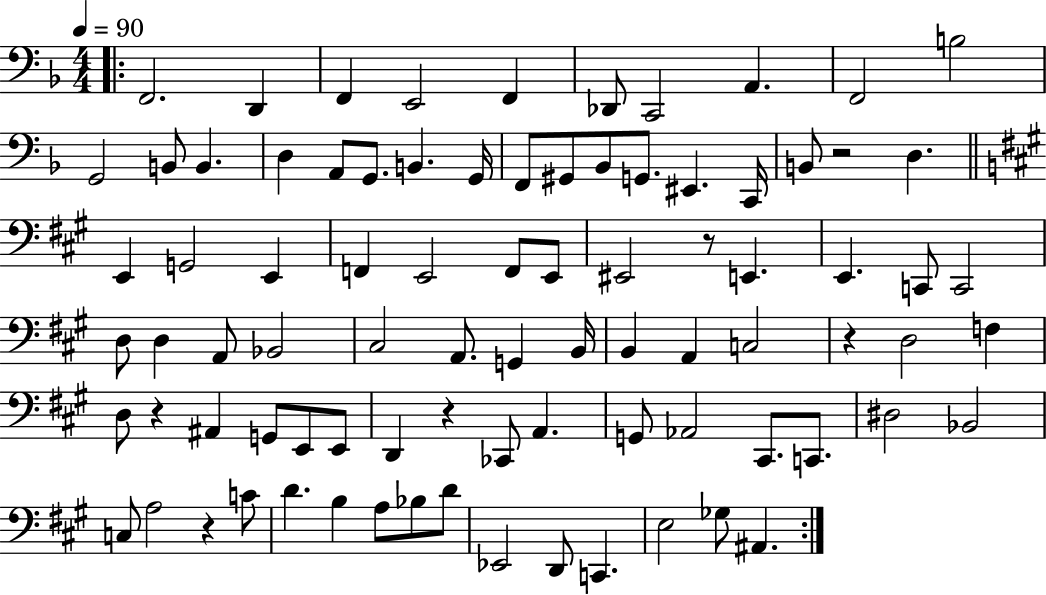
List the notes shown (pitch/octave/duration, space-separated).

F2/h. D2/q F2/q E2/h F2/q Db2/e C2/h A2/q. F2/h B3/h G2/h B2/e B2/q. D3/q A2/e G2/e. B2/q. G2/s F2/e G#2/e Bb2/e G2/e. E#2/q. C2/s B2/e R/h D3/q. E2/q G2/h E2/q F2/q E2/h F2/e E2/e E#2/h R/e E2/q. E2/q. C2/e C2/h D3/e D3/q A2/e Bb2/h C#3/h A2/e. G2/q B2/s B2/q A2/q C3/h R/q D3/h F3/q D3/e R/q A#2/q G2/e E2/e E2/e D2/q R/q Cb2/e A2/q. G2/e Ab2/h C#2/e. C2/e. D#3/h Bb2/h C3/e A3/h R/q C4/e D4/q. B3/q A3/e Bb3/e D4/e Eb2/h D2/e C2/q. E3/h Gb3/e A#2/q.